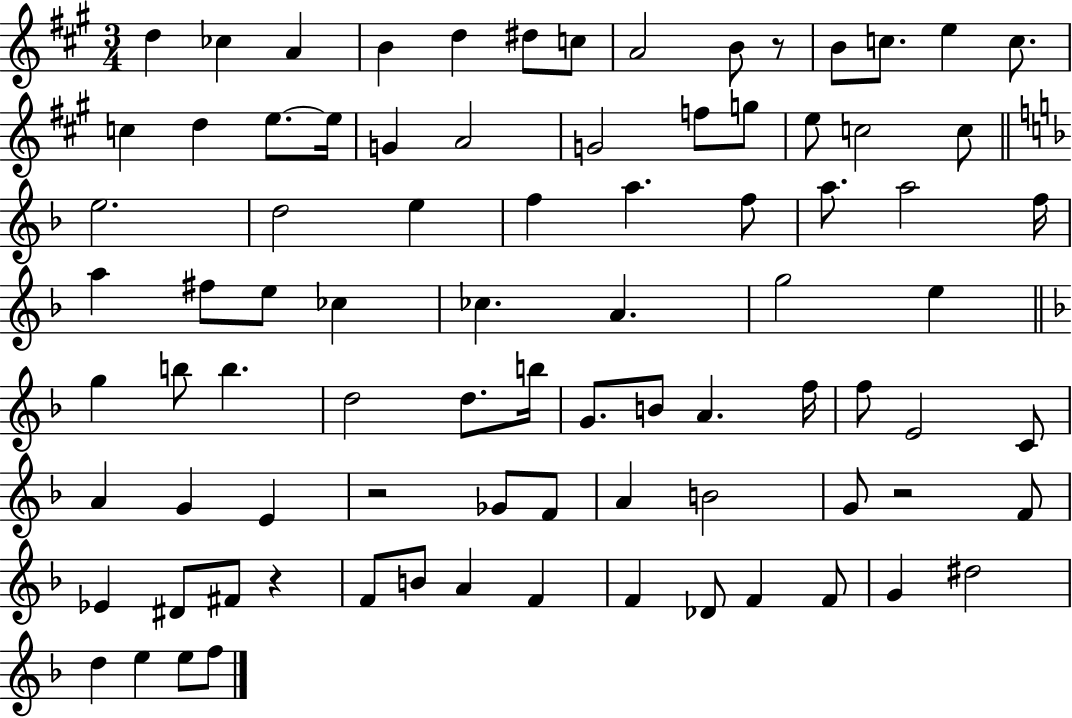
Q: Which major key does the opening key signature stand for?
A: A major